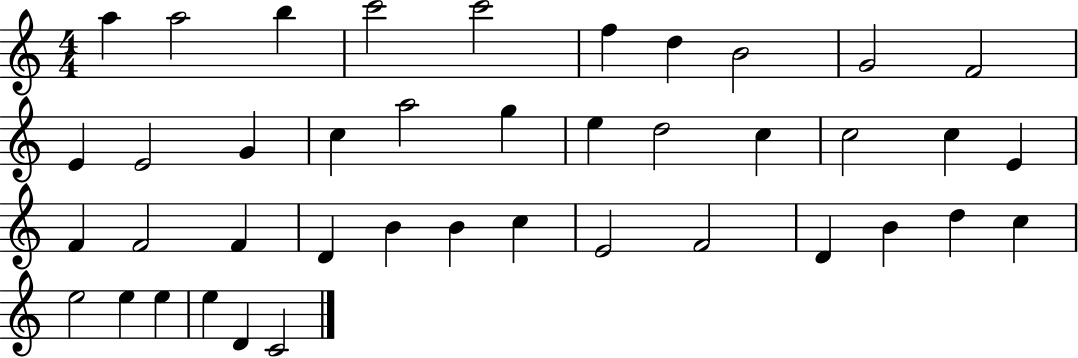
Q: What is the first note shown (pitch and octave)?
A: A5